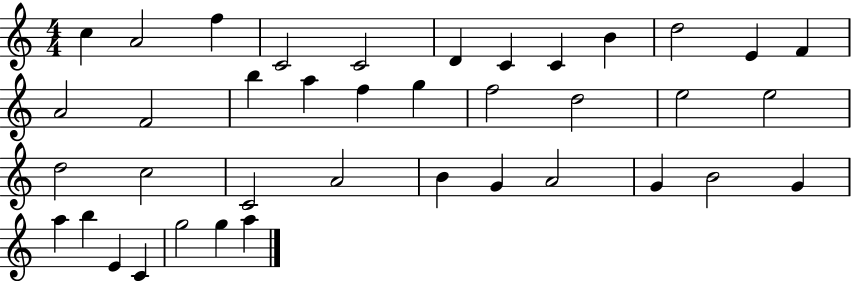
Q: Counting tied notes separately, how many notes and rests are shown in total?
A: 39